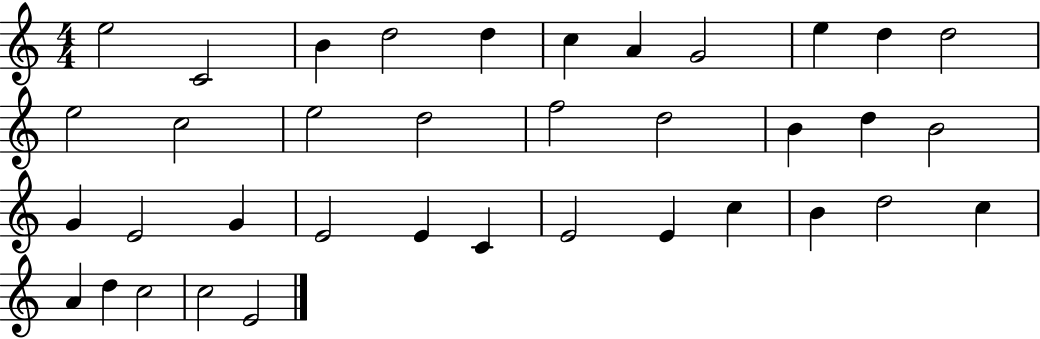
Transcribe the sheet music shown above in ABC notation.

X:1
T:
M:4/4
L:1/8
K:C
e4 C4 | B2 d4 d2 | c2 A2 G4 | e2 d2 d4 |
e4 c4 | e4 d4 | f4 d4 | B2 d2 B4 |
G2 E4 G2 | E4 E2 C2 | E4 E2 c2 | B2 d4 c2 |
A2 d2 c4 | c4 E4 |]